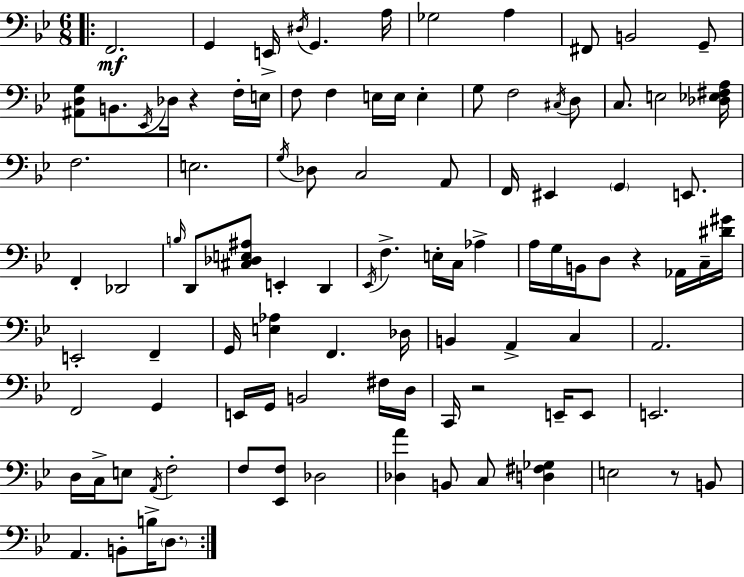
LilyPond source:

{
  \clef bass
  \numericTimeSignature
  \time 6/8
  \key bes \major
  \repeat volta 2 { \bar ".|:" f,2.\mf | g,4 e,16-> \acciaccatura { dis16 } g,4. a16 | ges2 a4 | fis,8 b,2 g,8-- | \break <ais, d g>8 b,8. \acciaccatura { ees,16 } des16 r4 f16-. e16 | f8 f4 e16 e16 e4-. | g8 f2 \acciaccatura { cis16 } d8 | c8. e2 <des ees fis a>16 | \break f2. | e2. | \acciaccatura { g16 } des8 c2 a,8 | f,16 eis,4 \parenthesize g,4 e,8. | \break f,4-. des,2 | \grace { b16 } d,8 <cis des e ais>8 e,4-. d,4 | \acciaccatura { ees,16 } f4.-> e16-. c16 aes4-> | a16 g16 b,16 d8 r4 aes,16 c16-- <dis' gis'>16 | \break e,2-. f,4-- | g,16 <e aes>4 f,4. des16 | b,4 a,4-> c4 | a,2. | \break f,2 g,4 | e,16 g,16 b,2 fis16 d16 | c,16 r2 e,16-- e,8 | e,2. | \break d16 c16-> e8 \acciaccatura { a,16 } f2-. | f8 <ees, f>8 des2 | <des a'>4 b,8 c8 <d fis ges>4 | e2 r8 b,8 | \break a,4. b,8-. b16-> \parenthesize d8. | }
}